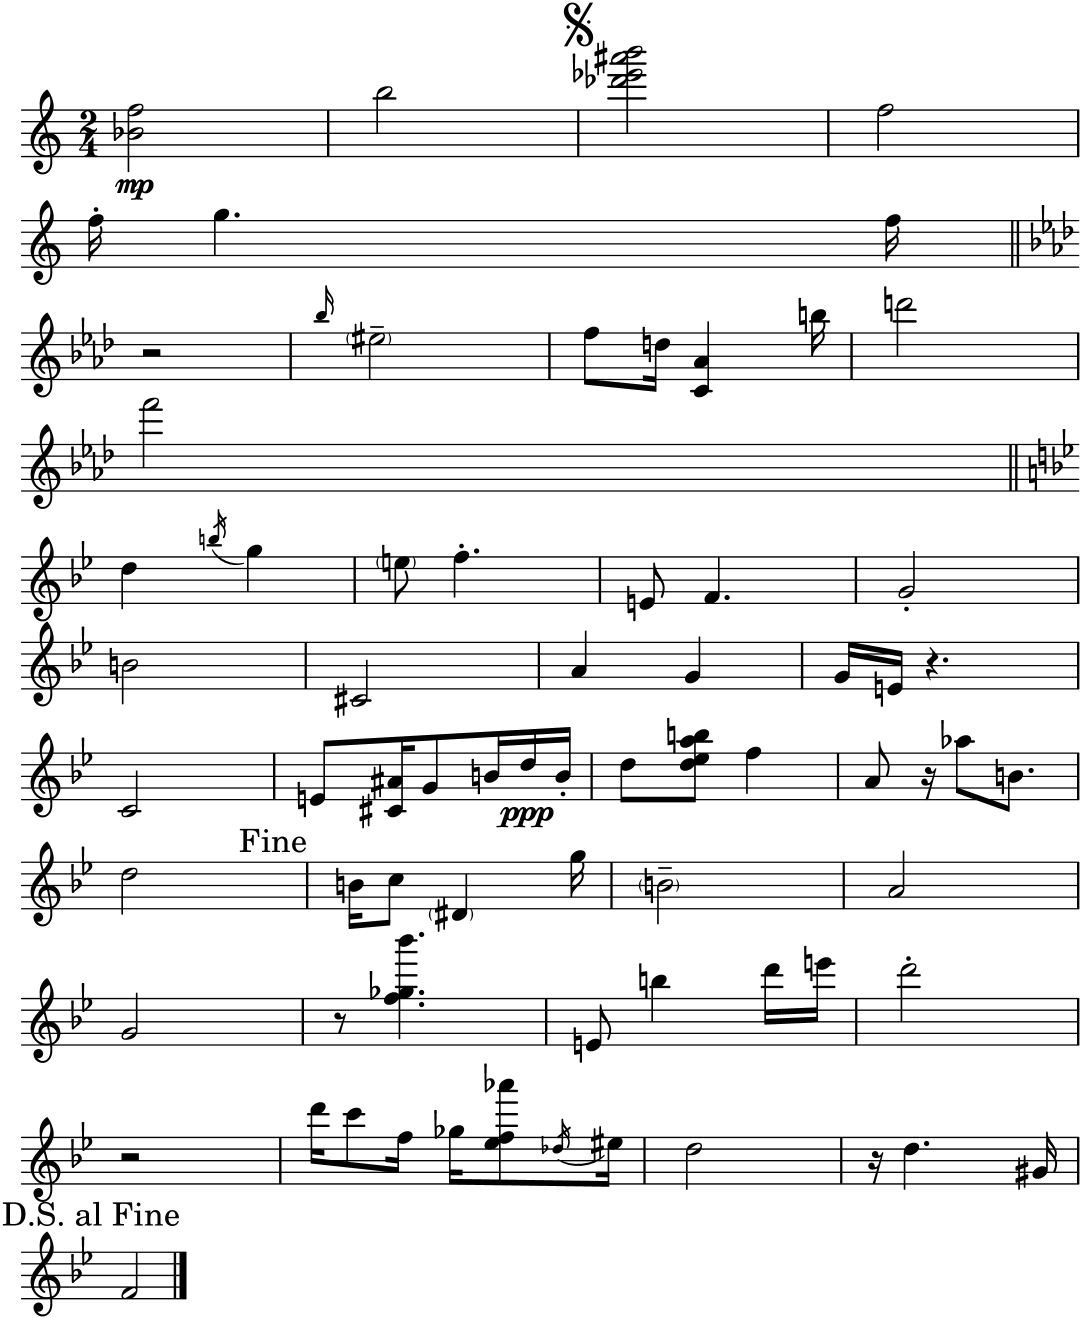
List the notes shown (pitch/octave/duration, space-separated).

[Bb4,F5]/h B5/h [Db6,Eb6,A#6,B6]/h F5/h F5/s G5/q. F5/s R/h {Bb5/s} E#5/h F5/e D5/s [C4,Ab4]/q B5/s D6/h F6/h D5/q {B5/s} G5/q E5/e F5/q. E4/e F4/q. G4/h B4/h C#4/h A4/q G4/q G4/s E4/s R/q. C4/h E4/e [C#4,A#4]/s G4/e B4/s D5/s B4/s D5/e [D5,Eb5,A5,B5]/e F5/q A4/e R/s Ab5/e B4/e. D5/h B4/s C5/e D#4/q G5/s B4/h A4/h G4/h R/e [F5,Gb5,Bb6]/q. E4/e B5/q D6/s E6/s D6/h R/h D6/s C6/e F5/s Gb5/s [Eb5,F5,Ab6]/e {Db5/s} E#5/s D5/h R/s D5/q. G#4/s F4/h